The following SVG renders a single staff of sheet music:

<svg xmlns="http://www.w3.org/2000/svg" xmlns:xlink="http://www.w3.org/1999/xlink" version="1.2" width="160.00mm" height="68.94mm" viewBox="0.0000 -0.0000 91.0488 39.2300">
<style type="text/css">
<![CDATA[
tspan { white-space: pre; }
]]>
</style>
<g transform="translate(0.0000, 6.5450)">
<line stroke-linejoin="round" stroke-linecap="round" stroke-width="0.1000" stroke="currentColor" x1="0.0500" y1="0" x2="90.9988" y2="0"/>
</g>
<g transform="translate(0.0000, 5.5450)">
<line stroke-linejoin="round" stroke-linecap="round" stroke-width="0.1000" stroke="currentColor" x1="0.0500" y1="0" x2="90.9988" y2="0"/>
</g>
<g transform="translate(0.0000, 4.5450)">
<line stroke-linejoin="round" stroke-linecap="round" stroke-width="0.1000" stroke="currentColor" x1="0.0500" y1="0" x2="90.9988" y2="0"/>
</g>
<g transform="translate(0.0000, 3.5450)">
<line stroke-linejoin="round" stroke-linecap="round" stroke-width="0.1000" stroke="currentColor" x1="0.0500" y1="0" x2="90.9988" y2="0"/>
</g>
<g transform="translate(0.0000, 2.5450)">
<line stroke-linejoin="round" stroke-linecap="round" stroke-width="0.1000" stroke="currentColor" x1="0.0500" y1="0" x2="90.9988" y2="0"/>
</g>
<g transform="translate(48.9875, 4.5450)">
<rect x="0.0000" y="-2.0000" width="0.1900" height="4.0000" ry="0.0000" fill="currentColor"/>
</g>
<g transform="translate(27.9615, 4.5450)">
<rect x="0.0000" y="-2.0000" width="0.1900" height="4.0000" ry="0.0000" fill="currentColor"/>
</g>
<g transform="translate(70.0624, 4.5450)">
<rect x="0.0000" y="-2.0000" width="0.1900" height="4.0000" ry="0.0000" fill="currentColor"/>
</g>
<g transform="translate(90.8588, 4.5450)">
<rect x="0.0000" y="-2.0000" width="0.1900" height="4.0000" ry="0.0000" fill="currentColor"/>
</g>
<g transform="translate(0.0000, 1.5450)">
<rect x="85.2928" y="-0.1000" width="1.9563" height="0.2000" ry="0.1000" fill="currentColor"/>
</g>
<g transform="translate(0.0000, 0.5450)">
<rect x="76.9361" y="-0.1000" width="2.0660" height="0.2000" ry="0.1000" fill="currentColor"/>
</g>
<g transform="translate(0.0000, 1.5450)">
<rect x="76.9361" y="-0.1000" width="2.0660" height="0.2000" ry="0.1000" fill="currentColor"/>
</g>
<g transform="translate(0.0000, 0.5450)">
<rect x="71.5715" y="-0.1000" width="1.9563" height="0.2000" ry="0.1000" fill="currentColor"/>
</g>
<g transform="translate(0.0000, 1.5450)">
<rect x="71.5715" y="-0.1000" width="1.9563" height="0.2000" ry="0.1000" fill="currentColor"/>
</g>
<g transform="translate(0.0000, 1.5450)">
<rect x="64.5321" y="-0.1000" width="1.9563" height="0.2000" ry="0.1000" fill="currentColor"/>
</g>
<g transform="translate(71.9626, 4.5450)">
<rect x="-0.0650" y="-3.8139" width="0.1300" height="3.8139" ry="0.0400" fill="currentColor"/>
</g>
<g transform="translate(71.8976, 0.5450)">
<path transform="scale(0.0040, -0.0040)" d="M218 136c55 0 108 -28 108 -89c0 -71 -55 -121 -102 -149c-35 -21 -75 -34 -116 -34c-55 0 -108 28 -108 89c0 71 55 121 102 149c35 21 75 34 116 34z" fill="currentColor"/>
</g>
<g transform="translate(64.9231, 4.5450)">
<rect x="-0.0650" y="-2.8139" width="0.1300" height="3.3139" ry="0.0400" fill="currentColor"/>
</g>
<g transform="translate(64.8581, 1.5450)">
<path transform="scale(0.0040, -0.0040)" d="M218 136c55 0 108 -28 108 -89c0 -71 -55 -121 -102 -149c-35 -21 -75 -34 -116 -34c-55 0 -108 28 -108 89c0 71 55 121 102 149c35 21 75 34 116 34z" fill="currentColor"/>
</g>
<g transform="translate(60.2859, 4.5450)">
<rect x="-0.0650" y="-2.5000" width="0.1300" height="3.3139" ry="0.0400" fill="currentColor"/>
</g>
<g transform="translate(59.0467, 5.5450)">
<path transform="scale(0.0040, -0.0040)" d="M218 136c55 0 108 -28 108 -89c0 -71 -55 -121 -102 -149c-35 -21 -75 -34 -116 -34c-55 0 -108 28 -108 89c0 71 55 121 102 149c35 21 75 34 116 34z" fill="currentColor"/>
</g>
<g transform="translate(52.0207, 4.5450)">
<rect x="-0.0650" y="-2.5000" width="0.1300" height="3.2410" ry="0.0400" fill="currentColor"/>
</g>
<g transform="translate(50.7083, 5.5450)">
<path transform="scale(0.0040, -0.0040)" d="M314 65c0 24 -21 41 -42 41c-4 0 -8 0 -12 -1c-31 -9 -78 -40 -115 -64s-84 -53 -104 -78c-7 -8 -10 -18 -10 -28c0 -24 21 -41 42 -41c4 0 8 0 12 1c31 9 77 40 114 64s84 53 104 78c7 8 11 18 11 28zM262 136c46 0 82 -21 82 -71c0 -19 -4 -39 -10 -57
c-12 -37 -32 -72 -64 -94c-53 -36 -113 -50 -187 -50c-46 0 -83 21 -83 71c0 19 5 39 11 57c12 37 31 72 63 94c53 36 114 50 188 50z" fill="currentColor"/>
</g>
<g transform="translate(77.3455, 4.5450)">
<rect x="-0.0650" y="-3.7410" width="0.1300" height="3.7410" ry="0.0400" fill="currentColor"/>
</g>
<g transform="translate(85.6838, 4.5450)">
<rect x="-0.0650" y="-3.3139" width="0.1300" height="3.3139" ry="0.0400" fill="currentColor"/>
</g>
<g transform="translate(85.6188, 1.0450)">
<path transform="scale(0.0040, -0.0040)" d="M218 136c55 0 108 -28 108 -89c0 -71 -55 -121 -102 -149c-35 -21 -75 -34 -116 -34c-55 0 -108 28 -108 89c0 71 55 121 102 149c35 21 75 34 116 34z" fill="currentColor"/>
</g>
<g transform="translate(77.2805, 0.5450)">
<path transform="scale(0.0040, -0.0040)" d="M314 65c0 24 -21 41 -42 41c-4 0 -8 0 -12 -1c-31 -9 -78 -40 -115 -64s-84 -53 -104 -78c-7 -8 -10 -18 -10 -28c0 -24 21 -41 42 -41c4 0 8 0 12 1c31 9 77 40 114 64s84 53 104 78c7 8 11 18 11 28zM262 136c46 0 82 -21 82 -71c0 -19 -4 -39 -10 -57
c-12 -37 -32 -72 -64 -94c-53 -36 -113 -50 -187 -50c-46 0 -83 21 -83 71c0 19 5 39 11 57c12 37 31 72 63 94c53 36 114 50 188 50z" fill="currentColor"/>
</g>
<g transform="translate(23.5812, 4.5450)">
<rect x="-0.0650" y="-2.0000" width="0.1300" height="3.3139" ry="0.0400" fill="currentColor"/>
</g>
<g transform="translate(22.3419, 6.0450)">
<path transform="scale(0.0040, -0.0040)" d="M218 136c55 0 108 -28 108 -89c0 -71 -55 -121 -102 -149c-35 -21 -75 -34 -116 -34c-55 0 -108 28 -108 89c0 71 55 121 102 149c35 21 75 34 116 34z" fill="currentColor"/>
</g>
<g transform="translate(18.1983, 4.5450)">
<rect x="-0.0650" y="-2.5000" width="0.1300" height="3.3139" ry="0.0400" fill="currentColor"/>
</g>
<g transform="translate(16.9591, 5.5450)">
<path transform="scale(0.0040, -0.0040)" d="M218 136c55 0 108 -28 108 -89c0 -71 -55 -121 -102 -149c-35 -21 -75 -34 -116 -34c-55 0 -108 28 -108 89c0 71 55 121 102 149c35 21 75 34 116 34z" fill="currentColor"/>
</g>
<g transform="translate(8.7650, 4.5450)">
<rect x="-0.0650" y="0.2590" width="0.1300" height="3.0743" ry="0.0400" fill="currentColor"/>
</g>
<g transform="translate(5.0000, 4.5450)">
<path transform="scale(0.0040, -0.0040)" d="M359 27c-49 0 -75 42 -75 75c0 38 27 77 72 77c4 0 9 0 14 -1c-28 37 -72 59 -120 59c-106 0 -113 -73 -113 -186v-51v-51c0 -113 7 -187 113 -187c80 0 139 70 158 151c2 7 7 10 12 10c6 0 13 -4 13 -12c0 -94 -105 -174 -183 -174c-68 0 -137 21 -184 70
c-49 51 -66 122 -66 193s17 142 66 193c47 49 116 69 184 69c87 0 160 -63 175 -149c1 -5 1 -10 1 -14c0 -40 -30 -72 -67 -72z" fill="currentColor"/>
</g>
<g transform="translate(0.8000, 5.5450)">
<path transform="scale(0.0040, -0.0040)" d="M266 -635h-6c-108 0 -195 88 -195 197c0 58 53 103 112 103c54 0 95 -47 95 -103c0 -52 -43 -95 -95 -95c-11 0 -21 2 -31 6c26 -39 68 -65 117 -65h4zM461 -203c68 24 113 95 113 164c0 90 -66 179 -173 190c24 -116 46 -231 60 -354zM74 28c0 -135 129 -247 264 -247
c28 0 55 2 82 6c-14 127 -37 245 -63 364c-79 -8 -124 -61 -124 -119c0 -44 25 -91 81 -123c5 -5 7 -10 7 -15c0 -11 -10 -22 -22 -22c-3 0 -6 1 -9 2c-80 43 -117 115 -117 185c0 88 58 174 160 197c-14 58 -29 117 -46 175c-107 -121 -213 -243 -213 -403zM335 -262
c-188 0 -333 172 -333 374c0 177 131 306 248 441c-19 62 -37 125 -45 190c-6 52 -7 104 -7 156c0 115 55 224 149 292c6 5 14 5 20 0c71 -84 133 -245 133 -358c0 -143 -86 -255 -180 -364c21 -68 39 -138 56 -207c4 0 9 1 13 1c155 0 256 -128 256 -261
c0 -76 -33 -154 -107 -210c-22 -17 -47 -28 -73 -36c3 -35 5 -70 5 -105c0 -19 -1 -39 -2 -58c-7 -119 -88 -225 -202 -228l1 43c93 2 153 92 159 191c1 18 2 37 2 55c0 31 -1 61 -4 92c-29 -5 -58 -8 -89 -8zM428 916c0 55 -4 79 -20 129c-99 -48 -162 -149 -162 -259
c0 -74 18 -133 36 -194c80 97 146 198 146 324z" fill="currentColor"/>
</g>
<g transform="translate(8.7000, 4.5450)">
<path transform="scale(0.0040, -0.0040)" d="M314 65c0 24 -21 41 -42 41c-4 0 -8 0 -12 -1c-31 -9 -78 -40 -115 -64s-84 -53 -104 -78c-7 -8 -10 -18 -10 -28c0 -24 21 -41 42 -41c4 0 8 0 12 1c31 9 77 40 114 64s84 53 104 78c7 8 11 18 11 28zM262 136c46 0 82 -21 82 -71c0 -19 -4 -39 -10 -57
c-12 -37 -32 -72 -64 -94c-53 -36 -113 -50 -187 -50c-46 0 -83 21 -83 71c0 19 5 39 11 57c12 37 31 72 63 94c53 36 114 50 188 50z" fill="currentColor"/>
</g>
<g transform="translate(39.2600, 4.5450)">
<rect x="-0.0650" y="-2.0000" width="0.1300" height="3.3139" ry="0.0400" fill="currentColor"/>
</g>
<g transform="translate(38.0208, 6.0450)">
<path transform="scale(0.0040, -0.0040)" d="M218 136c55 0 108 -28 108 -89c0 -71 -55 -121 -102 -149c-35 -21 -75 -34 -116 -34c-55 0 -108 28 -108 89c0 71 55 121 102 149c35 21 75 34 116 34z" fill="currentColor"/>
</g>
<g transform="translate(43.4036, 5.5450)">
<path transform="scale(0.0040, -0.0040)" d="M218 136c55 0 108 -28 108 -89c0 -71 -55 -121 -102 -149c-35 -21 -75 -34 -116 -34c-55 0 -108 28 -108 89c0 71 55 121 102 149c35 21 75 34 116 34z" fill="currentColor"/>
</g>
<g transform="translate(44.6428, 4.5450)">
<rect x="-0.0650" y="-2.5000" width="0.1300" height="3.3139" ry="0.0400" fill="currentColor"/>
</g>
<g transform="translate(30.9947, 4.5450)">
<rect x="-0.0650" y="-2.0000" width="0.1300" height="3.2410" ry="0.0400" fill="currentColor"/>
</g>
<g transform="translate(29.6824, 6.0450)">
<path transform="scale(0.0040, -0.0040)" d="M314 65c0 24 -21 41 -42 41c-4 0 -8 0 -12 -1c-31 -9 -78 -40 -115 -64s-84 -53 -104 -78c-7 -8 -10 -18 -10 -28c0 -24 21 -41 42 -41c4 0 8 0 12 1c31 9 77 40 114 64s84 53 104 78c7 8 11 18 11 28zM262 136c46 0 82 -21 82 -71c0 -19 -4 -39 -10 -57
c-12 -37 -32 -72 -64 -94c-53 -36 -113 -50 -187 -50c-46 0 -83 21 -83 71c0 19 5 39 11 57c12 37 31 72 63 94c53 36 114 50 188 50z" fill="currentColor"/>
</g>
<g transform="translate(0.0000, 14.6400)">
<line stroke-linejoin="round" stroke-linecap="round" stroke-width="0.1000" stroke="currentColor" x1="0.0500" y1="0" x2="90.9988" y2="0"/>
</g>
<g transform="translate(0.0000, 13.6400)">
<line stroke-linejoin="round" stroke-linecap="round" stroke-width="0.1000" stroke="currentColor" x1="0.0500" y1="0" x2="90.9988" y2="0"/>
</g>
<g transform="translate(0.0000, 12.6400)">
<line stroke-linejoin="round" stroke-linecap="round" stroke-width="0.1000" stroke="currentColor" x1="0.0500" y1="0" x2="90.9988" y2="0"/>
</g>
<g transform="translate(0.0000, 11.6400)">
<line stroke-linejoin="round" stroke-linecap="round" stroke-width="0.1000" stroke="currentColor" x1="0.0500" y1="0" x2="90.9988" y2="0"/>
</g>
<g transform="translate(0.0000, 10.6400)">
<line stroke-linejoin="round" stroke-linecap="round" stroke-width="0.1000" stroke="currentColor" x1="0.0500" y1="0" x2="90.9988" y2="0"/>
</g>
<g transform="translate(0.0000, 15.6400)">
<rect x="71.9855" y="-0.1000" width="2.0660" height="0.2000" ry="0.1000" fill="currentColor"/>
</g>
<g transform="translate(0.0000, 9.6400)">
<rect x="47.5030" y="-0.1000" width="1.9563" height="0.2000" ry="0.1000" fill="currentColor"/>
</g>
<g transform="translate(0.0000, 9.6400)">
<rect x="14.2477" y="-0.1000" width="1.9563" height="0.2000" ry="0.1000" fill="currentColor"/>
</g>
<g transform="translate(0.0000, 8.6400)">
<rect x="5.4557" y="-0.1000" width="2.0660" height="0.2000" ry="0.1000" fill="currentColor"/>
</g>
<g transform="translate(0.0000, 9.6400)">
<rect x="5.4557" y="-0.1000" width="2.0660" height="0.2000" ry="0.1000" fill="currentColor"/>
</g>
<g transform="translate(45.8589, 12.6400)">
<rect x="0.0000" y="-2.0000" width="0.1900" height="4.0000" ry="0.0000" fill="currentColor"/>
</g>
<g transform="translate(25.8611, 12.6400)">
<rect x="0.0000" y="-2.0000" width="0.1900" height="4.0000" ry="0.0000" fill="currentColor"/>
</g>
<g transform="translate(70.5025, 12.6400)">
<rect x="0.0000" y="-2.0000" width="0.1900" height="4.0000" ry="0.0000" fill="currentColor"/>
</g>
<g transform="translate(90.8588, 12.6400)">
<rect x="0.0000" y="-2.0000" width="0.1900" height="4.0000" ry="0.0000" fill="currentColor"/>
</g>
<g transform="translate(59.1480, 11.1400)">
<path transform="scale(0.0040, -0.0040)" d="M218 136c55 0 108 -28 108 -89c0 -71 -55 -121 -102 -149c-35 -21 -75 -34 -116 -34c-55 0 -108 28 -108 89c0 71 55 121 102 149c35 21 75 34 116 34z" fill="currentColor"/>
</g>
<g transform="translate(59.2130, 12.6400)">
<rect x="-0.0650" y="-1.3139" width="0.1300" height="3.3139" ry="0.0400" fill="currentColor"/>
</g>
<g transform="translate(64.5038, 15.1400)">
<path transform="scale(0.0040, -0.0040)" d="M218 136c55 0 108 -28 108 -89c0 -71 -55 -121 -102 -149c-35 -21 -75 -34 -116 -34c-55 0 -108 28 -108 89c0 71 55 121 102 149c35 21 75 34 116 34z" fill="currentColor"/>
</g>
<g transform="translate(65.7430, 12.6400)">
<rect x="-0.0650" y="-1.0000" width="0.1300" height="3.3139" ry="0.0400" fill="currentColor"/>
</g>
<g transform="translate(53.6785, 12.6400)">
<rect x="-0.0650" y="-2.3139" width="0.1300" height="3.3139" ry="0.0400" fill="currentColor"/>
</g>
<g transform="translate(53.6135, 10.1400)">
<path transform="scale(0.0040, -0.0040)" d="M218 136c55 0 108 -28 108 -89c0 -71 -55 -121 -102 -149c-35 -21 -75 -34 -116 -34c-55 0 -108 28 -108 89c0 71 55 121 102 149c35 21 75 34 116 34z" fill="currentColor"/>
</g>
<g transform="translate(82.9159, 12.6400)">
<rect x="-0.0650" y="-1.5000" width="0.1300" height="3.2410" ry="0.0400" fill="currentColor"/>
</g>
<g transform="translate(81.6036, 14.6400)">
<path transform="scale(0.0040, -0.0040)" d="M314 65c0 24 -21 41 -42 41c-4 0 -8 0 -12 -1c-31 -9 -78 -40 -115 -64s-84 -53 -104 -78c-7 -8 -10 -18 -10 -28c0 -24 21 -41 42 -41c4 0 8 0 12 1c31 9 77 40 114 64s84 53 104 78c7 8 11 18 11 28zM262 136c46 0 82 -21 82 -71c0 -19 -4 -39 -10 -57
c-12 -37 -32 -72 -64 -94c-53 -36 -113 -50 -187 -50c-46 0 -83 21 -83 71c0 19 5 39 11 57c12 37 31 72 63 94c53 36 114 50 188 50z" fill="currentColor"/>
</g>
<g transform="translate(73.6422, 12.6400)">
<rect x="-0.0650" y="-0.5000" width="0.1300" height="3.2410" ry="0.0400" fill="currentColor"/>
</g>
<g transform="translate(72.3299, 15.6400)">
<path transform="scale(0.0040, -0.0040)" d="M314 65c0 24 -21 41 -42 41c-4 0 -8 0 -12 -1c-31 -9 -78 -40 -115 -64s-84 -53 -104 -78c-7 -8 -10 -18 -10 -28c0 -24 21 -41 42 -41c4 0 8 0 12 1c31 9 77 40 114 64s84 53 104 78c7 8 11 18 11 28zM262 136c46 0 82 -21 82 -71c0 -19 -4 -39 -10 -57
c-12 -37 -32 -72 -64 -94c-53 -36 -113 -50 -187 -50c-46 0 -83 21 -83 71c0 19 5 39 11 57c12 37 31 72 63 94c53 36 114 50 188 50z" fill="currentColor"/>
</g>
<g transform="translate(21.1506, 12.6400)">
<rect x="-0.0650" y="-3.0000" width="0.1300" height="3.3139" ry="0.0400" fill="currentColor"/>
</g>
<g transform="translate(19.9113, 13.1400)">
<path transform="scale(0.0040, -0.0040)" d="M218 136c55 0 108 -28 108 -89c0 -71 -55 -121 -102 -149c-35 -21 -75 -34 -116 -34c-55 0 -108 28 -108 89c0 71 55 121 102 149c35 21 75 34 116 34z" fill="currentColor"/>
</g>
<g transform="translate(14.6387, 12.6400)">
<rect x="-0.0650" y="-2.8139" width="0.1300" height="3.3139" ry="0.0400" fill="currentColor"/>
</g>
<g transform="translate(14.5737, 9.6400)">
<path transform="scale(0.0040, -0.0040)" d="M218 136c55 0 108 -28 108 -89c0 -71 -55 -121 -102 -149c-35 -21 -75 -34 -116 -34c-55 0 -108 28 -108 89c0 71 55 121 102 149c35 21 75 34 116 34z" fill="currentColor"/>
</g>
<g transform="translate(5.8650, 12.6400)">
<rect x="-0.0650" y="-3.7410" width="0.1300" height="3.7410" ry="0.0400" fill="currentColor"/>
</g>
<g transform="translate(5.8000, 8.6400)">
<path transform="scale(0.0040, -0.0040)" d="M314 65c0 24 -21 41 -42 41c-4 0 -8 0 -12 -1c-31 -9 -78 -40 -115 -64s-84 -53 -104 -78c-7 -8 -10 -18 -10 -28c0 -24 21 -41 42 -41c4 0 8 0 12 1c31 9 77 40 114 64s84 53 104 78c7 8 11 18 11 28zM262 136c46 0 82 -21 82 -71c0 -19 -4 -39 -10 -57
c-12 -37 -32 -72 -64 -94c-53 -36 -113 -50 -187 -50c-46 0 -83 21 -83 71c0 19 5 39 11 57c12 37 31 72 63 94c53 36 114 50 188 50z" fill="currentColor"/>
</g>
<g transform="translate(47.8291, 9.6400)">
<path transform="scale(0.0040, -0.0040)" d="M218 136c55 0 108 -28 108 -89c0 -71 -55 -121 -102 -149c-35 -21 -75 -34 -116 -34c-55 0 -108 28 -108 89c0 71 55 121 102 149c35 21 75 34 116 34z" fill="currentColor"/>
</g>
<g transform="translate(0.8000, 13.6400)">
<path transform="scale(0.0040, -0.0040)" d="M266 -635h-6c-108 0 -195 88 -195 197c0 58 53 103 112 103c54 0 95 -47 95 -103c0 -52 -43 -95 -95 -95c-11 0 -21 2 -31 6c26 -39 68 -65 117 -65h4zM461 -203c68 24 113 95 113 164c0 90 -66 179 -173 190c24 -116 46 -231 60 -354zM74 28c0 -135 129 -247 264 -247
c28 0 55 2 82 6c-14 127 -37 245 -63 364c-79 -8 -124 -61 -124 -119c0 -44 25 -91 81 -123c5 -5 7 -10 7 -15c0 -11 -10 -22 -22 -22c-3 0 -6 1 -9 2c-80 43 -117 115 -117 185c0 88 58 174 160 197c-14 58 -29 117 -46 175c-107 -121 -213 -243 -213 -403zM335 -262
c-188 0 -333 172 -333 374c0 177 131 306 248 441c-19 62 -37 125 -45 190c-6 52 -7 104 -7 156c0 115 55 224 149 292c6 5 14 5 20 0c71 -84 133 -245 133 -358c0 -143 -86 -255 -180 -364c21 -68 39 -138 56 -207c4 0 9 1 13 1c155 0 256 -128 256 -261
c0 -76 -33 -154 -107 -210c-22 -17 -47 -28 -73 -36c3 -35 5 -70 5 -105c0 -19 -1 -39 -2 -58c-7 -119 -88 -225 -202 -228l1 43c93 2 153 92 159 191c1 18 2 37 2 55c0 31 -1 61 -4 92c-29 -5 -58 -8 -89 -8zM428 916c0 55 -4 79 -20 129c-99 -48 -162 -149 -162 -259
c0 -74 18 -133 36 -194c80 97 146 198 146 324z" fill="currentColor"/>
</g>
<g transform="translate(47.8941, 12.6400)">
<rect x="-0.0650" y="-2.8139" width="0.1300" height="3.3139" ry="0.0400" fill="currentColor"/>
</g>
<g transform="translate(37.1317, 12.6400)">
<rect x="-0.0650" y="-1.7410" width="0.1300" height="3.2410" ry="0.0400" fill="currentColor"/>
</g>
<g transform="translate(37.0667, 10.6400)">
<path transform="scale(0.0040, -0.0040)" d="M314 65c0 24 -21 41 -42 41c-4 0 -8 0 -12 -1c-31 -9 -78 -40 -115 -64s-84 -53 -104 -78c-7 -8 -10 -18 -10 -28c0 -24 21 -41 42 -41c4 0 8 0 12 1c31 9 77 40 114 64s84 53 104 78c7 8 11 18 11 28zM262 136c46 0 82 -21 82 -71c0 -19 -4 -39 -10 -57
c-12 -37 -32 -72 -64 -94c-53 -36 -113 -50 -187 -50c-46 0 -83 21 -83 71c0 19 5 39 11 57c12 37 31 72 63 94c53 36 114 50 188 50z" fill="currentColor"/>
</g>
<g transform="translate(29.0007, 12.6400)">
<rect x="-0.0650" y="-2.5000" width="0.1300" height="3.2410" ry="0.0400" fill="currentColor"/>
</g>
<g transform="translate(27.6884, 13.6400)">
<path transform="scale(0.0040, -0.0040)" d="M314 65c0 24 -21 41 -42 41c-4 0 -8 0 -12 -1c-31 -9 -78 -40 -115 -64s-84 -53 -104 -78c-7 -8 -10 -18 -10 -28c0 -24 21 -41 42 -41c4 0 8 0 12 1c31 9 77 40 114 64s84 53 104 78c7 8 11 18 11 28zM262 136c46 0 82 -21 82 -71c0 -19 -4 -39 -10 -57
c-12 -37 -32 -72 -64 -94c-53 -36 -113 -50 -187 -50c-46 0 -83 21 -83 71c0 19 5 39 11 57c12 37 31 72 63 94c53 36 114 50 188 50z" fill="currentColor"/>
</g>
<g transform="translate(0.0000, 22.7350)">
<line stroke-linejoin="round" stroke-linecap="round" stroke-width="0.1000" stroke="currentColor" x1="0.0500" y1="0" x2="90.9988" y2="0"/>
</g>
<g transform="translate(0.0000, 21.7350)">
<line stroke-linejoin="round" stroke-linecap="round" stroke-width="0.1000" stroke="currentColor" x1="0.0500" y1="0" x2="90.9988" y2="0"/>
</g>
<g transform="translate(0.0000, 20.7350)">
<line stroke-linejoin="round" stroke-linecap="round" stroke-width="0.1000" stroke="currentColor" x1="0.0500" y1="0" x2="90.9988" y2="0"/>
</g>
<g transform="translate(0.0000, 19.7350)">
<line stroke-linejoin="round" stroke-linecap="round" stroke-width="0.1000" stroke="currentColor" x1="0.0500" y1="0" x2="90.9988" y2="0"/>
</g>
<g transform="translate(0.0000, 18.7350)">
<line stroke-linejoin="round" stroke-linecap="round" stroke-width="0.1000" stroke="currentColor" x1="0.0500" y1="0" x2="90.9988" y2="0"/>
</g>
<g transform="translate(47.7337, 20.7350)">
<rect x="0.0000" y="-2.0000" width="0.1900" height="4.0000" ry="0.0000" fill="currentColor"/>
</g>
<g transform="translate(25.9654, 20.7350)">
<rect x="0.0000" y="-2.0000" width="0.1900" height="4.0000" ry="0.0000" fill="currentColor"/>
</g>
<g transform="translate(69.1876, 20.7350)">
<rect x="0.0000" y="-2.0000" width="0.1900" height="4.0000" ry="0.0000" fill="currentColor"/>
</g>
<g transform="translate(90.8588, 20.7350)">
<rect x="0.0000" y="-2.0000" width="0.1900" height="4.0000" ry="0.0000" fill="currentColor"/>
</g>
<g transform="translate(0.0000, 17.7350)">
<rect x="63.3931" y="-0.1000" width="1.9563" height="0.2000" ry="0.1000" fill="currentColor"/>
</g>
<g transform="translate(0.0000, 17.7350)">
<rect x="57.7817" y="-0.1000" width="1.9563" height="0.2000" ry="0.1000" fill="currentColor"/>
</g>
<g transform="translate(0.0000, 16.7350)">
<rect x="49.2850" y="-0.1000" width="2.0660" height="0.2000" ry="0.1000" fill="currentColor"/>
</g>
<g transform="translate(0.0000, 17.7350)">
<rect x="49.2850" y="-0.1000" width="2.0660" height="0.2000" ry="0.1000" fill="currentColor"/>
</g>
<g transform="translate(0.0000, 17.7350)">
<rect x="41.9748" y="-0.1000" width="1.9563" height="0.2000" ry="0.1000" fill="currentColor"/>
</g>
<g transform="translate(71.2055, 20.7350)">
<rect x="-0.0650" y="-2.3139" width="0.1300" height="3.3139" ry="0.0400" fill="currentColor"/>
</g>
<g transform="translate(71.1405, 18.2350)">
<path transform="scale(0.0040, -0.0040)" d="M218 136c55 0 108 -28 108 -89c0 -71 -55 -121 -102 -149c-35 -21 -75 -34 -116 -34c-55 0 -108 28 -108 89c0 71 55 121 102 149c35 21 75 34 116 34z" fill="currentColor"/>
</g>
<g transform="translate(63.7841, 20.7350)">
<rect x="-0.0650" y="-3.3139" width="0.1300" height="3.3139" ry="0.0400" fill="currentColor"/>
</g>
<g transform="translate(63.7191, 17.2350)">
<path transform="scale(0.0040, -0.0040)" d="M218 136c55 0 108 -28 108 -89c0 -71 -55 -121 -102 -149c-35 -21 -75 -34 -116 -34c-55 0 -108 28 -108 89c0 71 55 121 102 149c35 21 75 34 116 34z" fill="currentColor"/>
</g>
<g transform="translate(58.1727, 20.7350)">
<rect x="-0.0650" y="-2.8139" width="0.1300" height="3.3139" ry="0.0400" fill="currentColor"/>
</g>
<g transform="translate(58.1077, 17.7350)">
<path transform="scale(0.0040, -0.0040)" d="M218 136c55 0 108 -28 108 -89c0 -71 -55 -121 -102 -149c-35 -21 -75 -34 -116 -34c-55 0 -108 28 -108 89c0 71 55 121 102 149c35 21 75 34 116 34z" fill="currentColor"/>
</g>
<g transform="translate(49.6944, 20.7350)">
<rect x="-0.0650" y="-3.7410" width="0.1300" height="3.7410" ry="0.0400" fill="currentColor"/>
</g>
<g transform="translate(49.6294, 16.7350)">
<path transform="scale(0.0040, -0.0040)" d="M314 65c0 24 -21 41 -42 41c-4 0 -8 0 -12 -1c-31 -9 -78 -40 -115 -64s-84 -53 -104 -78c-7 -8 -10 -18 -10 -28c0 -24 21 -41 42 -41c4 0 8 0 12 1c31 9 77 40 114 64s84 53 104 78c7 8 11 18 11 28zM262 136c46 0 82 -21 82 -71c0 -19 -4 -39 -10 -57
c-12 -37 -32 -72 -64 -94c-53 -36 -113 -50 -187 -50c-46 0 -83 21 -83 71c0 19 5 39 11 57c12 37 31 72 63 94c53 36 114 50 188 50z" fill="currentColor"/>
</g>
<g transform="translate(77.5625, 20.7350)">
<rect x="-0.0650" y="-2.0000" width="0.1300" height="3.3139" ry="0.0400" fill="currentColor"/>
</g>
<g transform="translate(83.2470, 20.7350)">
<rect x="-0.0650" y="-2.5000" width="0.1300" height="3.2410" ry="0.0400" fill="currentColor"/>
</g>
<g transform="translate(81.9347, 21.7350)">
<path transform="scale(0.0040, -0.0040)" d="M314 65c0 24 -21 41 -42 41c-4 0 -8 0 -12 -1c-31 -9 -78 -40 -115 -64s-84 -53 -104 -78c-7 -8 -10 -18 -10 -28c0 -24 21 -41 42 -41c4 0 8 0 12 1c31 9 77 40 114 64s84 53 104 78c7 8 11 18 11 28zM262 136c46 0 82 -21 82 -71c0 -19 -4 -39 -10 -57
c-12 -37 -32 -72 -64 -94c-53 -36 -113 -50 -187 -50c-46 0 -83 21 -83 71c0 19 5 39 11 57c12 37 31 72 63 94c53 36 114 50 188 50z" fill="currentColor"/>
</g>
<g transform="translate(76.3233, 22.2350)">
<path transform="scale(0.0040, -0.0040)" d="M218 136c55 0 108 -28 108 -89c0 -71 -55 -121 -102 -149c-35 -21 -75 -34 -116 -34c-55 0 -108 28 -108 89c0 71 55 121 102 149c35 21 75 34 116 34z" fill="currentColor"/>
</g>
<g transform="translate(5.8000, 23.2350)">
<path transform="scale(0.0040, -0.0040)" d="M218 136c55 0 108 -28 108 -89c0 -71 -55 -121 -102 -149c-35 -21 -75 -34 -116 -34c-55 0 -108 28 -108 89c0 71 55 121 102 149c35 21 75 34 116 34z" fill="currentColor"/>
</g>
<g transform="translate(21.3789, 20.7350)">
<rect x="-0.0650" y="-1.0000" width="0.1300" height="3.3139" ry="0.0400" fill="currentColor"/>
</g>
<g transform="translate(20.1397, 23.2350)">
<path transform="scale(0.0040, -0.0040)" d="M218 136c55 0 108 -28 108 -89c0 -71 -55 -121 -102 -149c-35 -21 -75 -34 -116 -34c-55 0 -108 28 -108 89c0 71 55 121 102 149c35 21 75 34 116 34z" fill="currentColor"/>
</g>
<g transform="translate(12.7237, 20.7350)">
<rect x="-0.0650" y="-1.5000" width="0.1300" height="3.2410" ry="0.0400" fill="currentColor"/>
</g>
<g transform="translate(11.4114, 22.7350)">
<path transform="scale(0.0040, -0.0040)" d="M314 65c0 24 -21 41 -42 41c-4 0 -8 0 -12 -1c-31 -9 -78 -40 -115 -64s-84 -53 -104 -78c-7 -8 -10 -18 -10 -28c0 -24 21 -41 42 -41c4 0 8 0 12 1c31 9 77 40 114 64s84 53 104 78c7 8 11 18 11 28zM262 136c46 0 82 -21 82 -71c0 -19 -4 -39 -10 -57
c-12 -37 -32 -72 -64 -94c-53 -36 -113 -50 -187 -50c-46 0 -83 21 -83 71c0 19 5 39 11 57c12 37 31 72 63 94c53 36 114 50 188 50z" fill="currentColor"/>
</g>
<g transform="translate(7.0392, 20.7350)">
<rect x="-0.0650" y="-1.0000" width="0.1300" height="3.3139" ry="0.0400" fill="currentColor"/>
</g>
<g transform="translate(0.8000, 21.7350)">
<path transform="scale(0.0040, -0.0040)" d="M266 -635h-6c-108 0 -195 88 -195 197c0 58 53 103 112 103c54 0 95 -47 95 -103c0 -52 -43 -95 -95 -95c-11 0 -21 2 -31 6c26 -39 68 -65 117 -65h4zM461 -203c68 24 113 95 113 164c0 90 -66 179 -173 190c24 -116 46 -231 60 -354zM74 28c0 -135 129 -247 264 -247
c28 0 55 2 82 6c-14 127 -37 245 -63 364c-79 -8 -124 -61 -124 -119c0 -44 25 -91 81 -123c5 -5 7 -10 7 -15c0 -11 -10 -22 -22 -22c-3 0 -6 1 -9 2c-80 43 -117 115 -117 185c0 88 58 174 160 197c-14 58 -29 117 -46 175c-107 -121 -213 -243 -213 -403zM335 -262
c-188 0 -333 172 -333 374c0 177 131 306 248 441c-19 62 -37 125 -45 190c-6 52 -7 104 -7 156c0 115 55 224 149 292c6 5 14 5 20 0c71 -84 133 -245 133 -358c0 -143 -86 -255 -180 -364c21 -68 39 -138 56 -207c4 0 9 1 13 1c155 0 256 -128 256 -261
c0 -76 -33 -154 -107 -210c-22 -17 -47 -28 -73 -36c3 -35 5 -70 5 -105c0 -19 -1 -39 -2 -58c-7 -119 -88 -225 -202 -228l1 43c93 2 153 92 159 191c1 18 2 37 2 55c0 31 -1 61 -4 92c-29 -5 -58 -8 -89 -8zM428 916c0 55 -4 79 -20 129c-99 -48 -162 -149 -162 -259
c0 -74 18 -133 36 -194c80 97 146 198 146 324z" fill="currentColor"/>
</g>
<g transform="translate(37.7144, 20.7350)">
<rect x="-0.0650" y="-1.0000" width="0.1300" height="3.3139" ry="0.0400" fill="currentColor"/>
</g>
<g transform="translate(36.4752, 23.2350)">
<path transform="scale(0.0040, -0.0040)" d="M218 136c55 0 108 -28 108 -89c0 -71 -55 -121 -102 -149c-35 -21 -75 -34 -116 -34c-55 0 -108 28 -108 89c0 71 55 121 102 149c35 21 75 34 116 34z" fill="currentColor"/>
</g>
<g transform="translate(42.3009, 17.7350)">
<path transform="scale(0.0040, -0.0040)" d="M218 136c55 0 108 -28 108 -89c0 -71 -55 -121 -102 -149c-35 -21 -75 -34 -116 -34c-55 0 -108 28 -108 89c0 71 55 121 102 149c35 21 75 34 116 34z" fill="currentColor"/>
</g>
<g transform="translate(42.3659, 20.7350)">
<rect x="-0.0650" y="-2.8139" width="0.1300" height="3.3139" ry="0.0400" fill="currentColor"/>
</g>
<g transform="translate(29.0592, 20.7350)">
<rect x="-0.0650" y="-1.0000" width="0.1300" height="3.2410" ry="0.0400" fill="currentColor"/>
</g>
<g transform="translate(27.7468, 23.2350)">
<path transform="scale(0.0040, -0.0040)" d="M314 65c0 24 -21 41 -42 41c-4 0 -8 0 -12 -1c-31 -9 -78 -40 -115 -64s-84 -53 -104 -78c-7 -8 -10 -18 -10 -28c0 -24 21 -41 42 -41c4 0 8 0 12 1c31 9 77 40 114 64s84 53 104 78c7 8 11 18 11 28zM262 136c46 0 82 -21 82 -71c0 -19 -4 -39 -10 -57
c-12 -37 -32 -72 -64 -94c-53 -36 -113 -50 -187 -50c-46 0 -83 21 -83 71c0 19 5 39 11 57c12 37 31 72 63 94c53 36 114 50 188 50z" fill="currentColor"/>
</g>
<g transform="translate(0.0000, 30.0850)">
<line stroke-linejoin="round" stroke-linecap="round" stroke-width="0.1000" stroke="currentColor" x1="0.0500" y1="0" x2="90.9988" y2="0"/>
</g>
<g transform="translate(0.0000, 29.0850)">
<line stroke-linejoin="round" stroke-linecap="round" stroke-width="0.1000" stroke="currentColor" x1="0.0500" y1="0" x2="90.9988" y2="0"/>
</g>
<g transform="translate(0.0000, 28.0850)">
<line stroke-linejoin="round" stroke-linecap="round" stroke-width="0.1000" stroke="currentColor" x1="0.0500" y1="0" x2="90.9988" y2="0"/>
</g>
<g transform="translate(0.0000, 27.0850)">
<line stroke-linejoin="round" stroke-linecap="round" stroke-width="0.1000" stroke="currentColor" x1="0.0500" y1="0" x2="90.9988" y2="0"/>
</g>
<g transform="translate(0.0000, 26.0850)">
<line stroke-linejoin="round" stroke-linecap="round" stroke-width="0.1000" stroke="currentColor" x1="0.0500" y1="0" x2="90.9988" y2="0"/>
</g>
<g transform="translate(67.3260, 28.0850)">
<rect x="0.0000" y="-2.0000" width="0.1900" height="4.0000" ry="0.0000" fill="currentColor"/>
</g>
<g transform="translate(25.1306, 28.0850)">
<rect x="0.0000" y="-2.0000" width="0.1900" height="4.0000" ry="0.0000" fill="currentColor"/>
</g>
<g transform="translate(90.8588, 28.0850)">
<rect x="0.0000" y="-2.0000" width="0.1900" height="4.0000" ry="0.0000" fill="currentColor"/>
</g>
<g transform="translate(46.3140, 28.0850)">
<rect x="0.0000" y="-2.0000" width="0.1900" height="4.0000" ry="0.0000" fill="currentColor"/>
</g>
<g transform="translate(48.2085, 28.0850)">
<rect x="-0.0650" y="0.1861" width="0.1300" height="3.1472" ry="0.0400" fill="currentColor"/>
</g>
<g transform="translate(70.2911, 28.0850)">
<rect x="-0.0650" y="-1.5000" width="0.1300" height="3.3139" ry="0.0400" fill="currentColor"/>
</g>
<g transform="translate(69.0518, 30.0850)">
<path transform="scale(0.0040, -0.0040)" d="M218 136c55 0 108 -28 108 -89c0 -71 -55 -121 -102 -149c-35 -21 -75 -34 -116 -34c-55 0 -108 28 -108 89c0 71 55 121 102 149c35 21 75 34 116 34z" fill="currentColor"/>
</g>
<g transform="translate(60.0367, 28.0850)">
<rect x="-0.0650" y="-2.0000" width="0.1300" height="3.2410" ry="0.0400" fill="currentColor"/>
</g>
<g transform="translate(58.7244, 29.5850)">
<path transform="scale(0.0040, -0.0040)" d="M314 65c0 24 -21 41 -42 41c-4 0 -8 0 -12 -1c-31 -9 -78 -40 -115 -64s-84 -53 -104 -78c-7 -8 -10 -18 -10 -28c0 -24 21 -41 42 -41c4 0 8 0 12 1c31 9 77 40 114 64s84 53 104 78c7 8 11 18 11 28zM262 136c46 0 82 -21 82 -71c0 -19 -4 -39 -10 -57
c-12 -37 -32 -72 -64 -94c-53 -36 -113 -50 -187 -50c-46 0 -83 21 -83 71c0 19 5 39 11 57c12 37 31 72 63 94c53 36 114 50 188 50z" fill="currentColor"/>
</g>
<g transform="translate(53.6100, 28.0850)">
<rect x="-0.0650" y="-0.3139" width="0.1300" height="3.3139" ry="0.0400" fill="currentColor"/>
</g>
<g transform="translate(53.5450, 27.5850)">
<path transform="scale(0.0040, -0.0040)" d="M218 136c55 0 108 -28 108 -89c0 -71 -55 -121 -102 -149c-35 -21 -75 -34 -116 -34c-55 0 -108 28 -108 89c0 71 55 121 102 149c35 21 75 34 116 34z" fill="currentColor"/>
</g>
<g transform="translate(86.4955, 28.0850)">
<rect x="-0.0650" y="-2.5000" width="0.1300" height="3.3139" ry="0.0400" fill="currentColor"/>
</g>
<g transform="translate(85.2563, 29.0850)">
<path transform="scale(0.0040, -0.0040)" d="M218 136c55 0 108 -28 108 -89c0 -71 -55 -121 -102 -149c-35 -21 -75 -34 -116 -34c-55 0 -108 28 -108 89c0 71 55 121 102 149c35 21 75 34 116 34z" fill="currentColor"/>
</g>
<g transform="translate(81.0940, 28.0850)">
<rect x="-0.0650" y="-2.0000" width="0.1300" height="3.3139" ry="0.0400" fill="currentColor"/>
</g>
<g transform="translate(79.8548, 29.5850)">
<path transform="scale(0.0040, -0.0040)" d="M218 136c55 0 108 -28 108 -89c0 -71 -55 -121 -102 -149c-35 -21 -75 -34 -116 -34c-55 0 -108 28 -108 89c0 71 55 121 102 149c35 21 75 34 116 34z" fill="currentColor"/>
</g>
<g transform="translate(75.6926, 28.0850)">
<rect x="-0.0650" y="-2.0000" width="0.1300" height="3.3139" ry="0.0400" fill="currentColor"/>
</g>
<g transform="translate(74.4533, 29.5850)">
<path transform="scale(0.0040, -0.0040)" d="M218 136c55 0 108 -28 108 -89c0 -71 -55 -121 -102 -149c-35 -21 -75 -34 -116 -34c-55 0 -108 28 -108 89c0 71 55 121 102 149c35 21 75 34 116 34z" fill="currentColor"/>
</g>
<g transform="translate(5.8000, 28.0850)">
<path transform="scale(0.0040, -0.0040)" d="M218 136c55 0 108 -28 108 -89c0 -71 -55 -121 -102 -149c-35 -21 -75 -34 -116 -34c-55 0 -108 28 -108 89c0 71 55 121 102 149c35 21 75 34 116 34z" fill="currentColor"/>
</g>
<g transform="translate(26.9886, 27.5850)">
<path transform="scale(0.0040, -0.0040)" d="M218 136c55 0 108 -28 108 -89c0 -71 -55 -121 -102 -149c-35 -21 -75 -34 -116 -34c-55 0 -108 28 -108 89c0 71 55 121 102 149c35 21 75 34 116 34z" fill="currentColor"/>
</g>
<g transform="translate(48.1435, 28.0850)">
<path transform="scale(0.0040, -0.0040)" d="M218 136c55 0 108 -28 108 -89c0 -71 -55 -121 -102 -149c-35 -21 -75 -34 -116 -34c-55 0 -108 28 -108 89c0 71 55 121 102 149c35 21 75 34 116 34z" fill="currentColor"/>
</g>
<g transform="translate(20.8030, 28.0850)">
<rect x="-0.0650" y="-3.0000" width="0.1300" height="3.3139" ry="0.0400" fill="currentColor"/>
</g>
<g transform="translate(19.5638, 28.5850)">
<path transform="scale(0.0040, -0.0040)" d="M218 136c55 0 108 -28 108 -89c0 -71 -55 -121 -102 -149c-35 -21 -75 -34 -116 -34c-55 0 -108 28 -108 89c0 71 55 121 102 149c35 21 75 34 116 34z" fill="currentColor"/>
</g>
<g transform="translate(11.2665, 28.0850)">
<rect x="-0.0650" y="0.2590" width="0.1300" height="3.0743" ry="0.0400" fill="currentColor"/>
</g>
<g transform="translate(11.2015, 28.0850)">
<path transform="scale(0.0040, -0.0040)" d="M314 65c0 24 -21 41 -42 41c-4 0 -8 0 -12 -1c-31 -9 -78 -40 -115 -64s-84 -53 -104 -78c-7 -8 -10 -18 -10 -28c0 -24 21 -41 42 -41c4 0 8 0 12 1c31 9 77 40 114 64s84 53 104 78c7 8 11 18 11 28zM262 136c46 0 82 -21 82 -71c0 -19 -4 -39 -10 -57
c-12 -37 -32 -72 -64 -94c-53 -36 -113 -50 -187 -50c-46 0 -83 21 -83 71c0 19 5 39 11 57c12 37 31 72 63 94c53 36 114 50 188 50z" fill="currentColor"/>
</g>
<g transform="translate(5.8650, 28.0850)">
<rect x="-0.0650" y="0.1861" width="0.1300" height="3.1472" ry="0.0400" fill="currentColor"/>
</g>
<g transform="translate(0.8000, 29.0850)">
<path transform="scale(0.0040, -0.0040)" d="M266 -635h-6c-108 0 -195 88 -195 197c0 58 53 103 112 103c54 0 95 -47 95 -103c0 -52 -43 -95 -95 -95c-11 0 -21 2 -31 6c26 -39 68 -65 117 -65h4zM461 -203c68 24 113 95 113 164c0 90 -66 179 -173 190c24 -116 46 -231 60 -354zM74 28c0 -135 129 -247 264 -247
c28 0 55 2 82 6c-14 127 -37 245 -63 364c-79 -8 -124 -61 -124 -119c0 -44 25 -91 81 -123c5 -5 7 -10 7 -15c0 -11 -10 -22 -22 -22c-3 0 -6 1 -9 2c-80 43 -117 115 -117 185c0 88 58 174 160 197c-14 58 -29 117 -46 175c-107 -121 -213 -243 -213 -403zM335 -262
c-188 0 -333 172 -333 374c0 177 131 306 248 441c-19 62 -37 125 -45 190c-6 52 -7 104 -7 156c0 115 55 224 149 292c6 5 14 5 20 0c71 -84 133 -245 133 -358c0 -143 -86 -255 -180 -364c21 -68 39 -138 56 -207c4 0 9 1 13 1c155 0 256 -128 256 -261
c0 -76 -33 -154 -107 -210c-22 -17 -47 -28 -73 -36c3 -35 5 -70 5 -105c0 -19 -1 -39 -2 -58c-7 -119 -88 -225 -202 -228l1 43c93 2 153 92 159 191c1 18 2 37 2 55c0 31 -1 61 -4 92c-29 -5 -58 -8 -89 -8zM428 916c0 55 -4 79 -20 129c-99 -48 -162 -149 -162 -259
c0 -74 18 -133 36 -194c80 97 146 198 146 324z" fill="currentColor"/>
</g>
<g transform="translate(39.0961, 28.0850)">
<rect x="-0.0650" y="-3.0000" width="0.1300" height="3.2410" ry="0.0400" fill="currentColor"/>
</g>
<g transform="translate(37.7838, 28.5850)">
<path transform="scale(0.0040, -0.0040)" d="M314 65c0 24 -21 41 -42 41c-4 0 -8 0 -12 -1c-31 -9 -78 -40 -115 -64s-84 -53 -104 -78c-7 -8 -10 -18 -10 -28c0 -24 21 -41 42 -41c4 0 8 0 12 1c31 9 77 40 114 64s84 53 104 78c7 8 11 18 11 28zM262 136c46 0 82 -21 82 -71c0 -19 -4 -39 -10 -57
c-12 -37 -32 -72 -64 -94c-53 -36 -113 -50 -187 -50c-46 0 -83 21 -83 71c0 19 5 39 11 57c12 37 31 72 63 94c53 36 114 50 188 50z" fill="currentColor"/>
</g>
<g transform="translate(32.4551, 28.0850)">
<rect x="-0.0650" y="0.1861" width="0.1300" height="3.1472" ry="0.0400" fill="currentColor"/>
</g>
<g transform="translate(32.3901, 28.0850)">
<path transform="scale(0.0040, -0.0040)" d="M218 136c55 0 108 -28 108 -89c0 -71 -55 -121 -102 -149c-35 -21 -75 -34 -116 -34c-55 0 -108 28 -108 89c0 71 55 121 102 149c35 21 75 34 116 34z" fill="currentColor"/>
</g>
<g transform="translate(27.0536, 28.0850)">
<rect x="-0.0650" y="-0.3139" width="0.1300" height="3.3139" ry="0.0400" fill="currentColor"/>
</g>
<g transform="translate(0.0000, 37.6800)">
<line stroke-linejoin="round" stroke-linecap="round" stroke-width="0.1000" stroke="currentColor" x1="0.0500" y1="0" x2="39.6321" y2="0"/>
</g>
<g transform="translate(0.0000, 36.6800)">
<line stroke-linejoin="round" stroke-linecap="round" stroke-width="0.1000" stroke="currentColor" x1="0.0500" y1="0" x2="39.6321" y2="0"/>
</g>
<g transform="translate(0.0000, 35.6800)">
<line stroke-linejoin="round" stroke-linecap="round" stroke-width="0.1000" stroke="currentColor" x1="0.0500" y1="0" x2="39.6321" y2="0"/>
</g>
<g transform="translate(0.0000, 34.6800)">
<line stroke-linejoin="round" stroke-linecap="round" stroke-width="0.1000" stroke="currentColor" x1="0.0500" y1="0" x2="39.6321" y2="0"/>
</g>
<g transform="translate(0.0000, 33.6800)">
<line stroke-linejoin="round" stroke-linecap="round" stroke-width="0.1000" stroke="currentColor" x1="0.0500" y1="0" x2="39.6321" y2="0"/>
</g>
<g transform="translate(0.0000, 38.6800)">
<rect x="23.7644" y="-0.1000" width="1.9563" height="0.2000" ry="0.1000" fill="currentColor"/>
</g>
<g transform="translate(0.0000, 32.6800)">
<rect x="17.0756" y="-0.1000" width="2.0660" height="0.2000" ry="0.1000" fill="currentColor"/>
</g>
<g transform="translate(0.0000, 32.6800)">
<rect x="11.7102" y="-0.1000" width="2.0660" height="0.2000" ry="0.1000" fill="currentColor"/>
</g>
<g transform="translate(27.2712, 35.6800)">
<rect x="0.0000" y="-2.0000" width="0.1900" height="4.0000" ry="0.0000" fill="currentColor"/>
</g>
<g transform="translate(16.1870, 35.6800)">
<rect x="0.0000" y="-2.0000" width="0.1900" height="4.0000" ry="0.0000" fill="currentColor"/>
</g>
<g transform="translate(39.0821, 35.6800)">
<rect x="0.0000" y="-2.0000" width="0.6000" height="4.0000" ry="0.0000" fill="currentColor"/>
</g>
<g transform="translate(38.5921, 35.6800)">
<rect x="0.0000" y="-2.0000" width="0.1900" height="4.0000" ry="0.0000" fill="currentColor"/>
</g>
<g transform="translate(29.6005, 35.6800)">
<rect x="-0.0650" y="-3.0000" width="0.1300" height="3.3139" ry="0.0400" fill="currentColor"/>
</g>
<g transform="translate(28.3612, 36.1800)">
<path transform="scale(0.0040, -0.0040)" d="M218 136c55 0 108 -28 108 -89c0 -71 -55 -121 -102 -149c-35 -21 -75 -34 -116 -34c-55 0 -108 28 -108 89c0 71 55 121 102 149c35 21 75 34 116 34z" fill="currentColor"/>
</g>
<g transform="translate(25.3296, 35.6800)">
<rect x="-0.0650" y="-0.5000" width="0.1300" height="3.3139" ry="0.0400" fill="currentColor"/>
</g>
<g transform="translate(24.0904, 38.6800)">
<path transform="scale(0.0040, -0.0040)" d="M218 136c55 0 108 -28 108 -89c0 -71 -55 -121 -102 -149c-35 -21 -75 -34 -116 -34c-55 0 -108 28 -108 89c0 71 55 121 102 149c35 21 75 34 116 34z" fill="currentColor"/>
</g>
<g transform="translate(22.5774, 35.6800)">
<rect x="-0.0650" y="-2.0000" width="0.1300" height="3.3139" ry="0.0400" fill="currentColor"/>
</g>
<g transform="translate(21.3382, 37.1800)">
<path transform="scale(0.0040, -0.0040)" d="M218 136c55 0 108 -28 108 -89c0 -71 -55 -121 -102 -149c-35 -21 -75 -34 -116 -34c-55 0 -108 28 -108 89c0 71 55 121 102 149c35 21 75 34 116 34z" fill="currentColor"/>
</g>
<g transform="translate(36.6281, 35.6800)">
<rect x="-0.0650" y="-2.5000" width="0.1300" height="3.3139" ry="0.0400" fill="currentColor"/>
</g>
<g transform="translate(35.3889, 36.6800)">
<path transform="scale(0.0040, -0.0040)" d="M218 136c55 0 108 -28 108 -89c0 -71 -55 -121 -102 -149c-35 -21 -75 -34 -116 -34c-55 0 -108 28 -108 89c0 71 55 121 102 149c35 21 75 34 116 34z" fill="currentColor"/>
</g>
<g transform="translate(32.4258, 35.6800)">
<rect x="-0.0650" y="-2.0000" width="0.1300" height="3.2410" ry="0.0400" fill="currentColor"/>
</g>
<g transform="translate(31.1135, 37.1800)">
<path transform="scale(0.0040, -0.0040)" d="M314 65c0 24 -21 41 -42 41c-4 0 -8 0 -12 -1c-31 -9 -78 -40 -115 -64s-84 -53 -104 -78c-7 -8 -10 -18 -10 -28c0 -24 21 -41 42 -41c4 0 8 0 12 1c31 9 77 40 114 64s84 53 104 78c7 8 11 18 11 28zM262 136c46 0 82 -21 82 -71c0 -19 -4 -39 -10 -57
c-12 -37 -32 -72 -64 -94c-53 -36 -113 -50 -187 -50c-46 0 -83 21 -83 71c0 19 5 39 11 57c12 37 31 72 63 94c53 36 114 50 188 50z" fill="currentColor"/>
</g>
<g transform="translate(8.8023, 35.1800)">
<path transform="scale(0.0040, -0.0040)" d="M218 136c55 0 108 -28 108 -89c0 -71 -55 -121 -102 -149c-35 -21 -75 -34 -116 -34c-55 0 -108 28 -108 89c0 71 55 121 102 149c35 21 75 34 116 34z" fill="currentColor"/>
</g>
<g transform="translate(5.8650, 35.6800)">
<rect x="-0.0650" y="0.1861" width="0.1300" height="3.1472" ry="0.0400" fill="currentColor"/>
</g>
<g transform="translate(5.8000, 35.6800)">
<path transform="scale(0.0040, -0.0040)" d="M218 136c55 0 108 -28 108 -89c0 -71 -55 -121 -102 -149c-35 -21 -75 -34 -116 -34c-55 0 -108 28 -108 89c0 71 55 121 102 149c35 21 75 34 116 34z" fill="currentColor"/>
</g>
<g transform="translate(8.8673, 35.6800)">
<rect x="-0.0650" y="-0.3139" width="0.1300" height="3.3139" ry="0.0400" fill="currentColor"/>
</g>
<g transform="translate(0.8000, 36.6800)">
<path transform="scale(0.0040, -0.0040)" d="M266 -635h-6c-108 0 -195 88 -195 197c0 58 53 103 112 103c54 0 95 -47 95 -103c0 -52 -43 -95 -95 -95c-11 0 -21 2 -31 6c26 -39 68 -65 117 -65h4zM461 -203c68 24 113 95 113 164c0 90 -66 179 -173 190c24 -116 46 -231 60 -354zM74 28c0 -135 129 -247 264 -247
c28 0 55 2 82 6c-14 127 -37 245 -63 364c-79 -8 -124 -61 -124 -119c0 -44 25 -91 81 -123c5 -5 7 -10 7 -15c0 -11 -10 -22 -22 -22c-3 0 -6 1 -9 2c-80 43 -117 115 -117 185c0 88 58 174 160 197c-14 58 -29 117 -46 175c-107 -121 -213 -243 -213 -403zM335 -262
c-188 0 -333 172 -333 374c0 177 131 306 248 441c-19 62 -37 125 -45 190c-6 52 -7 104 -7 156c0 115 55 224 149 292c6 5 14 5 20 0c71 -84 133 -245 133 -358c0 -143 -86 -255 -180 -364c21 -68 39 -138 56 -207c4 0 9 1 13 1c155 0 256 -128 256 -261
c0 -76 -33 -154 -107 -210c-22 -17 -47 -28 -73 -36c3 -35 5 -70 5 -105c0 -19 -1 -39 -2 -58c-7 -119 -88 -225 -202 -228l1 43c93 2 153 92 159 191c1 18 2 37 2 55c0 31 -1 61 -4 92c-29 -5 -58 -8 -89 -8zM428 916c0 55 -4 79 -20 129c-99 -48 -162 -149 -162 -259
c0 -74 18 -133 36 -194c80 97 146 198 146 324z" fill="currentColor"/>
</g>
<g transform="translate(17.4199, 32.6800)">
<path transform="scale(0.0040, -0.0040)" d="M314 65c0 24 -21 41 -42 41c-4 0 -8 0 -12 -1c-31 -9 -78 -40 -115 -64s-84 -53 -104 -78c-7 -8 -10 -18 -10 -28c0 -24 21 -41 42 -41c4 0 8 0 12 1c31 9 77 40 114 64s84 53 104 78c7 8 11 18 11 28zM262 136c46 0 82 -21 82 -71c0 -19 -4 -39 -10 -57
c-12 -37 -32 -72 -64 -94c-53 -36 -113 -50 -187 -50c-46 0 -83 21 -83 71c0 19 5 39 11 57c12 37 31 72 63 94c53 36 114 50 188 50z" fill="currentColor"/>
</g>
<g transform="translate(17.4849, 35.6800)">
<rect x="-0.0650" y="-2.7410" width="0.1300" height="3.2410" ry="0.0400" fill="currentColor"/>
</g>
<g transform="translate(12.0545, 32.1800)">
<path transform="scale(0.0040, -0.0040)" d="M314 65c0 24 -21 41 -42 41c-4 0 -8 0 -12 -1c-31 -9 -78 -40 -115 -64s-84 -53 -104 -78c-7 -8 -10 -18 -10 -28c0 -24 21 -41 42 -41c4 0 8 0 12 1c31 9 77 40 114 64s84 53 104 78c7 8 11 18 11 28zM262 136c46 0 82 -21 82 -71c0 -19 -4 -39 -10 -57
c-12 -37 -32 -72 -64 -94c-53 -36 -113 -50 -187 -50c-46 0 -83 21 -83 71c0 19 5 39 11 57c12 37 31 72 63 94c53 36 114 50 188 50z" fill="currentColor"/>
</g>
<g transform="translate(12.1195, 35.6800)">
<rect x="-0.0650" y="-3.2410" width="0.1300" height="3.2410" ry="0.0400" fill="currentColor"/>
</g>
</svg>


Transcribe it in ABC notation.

X:1
T:
M:C
L:1/8
K:C
B4 G2 F2 | F4 F2 G2 | G4 G2 a2 | c'2 c'4 b2 |
c'4 a2 A2 | G4 f4 | a2 g2 e2 D2 | C4 E4 |
D2 E4 D2 | D4 D2 a2 | c'4 a2 b2 | g2 F2 G4 |
B2 B4 A2 | c2 B2 A4 | B2 c2 F4 | E2 F2 F2 G2 |
B2 c2 b4 | a4 F2 C2 | A2 F4 G2 |]